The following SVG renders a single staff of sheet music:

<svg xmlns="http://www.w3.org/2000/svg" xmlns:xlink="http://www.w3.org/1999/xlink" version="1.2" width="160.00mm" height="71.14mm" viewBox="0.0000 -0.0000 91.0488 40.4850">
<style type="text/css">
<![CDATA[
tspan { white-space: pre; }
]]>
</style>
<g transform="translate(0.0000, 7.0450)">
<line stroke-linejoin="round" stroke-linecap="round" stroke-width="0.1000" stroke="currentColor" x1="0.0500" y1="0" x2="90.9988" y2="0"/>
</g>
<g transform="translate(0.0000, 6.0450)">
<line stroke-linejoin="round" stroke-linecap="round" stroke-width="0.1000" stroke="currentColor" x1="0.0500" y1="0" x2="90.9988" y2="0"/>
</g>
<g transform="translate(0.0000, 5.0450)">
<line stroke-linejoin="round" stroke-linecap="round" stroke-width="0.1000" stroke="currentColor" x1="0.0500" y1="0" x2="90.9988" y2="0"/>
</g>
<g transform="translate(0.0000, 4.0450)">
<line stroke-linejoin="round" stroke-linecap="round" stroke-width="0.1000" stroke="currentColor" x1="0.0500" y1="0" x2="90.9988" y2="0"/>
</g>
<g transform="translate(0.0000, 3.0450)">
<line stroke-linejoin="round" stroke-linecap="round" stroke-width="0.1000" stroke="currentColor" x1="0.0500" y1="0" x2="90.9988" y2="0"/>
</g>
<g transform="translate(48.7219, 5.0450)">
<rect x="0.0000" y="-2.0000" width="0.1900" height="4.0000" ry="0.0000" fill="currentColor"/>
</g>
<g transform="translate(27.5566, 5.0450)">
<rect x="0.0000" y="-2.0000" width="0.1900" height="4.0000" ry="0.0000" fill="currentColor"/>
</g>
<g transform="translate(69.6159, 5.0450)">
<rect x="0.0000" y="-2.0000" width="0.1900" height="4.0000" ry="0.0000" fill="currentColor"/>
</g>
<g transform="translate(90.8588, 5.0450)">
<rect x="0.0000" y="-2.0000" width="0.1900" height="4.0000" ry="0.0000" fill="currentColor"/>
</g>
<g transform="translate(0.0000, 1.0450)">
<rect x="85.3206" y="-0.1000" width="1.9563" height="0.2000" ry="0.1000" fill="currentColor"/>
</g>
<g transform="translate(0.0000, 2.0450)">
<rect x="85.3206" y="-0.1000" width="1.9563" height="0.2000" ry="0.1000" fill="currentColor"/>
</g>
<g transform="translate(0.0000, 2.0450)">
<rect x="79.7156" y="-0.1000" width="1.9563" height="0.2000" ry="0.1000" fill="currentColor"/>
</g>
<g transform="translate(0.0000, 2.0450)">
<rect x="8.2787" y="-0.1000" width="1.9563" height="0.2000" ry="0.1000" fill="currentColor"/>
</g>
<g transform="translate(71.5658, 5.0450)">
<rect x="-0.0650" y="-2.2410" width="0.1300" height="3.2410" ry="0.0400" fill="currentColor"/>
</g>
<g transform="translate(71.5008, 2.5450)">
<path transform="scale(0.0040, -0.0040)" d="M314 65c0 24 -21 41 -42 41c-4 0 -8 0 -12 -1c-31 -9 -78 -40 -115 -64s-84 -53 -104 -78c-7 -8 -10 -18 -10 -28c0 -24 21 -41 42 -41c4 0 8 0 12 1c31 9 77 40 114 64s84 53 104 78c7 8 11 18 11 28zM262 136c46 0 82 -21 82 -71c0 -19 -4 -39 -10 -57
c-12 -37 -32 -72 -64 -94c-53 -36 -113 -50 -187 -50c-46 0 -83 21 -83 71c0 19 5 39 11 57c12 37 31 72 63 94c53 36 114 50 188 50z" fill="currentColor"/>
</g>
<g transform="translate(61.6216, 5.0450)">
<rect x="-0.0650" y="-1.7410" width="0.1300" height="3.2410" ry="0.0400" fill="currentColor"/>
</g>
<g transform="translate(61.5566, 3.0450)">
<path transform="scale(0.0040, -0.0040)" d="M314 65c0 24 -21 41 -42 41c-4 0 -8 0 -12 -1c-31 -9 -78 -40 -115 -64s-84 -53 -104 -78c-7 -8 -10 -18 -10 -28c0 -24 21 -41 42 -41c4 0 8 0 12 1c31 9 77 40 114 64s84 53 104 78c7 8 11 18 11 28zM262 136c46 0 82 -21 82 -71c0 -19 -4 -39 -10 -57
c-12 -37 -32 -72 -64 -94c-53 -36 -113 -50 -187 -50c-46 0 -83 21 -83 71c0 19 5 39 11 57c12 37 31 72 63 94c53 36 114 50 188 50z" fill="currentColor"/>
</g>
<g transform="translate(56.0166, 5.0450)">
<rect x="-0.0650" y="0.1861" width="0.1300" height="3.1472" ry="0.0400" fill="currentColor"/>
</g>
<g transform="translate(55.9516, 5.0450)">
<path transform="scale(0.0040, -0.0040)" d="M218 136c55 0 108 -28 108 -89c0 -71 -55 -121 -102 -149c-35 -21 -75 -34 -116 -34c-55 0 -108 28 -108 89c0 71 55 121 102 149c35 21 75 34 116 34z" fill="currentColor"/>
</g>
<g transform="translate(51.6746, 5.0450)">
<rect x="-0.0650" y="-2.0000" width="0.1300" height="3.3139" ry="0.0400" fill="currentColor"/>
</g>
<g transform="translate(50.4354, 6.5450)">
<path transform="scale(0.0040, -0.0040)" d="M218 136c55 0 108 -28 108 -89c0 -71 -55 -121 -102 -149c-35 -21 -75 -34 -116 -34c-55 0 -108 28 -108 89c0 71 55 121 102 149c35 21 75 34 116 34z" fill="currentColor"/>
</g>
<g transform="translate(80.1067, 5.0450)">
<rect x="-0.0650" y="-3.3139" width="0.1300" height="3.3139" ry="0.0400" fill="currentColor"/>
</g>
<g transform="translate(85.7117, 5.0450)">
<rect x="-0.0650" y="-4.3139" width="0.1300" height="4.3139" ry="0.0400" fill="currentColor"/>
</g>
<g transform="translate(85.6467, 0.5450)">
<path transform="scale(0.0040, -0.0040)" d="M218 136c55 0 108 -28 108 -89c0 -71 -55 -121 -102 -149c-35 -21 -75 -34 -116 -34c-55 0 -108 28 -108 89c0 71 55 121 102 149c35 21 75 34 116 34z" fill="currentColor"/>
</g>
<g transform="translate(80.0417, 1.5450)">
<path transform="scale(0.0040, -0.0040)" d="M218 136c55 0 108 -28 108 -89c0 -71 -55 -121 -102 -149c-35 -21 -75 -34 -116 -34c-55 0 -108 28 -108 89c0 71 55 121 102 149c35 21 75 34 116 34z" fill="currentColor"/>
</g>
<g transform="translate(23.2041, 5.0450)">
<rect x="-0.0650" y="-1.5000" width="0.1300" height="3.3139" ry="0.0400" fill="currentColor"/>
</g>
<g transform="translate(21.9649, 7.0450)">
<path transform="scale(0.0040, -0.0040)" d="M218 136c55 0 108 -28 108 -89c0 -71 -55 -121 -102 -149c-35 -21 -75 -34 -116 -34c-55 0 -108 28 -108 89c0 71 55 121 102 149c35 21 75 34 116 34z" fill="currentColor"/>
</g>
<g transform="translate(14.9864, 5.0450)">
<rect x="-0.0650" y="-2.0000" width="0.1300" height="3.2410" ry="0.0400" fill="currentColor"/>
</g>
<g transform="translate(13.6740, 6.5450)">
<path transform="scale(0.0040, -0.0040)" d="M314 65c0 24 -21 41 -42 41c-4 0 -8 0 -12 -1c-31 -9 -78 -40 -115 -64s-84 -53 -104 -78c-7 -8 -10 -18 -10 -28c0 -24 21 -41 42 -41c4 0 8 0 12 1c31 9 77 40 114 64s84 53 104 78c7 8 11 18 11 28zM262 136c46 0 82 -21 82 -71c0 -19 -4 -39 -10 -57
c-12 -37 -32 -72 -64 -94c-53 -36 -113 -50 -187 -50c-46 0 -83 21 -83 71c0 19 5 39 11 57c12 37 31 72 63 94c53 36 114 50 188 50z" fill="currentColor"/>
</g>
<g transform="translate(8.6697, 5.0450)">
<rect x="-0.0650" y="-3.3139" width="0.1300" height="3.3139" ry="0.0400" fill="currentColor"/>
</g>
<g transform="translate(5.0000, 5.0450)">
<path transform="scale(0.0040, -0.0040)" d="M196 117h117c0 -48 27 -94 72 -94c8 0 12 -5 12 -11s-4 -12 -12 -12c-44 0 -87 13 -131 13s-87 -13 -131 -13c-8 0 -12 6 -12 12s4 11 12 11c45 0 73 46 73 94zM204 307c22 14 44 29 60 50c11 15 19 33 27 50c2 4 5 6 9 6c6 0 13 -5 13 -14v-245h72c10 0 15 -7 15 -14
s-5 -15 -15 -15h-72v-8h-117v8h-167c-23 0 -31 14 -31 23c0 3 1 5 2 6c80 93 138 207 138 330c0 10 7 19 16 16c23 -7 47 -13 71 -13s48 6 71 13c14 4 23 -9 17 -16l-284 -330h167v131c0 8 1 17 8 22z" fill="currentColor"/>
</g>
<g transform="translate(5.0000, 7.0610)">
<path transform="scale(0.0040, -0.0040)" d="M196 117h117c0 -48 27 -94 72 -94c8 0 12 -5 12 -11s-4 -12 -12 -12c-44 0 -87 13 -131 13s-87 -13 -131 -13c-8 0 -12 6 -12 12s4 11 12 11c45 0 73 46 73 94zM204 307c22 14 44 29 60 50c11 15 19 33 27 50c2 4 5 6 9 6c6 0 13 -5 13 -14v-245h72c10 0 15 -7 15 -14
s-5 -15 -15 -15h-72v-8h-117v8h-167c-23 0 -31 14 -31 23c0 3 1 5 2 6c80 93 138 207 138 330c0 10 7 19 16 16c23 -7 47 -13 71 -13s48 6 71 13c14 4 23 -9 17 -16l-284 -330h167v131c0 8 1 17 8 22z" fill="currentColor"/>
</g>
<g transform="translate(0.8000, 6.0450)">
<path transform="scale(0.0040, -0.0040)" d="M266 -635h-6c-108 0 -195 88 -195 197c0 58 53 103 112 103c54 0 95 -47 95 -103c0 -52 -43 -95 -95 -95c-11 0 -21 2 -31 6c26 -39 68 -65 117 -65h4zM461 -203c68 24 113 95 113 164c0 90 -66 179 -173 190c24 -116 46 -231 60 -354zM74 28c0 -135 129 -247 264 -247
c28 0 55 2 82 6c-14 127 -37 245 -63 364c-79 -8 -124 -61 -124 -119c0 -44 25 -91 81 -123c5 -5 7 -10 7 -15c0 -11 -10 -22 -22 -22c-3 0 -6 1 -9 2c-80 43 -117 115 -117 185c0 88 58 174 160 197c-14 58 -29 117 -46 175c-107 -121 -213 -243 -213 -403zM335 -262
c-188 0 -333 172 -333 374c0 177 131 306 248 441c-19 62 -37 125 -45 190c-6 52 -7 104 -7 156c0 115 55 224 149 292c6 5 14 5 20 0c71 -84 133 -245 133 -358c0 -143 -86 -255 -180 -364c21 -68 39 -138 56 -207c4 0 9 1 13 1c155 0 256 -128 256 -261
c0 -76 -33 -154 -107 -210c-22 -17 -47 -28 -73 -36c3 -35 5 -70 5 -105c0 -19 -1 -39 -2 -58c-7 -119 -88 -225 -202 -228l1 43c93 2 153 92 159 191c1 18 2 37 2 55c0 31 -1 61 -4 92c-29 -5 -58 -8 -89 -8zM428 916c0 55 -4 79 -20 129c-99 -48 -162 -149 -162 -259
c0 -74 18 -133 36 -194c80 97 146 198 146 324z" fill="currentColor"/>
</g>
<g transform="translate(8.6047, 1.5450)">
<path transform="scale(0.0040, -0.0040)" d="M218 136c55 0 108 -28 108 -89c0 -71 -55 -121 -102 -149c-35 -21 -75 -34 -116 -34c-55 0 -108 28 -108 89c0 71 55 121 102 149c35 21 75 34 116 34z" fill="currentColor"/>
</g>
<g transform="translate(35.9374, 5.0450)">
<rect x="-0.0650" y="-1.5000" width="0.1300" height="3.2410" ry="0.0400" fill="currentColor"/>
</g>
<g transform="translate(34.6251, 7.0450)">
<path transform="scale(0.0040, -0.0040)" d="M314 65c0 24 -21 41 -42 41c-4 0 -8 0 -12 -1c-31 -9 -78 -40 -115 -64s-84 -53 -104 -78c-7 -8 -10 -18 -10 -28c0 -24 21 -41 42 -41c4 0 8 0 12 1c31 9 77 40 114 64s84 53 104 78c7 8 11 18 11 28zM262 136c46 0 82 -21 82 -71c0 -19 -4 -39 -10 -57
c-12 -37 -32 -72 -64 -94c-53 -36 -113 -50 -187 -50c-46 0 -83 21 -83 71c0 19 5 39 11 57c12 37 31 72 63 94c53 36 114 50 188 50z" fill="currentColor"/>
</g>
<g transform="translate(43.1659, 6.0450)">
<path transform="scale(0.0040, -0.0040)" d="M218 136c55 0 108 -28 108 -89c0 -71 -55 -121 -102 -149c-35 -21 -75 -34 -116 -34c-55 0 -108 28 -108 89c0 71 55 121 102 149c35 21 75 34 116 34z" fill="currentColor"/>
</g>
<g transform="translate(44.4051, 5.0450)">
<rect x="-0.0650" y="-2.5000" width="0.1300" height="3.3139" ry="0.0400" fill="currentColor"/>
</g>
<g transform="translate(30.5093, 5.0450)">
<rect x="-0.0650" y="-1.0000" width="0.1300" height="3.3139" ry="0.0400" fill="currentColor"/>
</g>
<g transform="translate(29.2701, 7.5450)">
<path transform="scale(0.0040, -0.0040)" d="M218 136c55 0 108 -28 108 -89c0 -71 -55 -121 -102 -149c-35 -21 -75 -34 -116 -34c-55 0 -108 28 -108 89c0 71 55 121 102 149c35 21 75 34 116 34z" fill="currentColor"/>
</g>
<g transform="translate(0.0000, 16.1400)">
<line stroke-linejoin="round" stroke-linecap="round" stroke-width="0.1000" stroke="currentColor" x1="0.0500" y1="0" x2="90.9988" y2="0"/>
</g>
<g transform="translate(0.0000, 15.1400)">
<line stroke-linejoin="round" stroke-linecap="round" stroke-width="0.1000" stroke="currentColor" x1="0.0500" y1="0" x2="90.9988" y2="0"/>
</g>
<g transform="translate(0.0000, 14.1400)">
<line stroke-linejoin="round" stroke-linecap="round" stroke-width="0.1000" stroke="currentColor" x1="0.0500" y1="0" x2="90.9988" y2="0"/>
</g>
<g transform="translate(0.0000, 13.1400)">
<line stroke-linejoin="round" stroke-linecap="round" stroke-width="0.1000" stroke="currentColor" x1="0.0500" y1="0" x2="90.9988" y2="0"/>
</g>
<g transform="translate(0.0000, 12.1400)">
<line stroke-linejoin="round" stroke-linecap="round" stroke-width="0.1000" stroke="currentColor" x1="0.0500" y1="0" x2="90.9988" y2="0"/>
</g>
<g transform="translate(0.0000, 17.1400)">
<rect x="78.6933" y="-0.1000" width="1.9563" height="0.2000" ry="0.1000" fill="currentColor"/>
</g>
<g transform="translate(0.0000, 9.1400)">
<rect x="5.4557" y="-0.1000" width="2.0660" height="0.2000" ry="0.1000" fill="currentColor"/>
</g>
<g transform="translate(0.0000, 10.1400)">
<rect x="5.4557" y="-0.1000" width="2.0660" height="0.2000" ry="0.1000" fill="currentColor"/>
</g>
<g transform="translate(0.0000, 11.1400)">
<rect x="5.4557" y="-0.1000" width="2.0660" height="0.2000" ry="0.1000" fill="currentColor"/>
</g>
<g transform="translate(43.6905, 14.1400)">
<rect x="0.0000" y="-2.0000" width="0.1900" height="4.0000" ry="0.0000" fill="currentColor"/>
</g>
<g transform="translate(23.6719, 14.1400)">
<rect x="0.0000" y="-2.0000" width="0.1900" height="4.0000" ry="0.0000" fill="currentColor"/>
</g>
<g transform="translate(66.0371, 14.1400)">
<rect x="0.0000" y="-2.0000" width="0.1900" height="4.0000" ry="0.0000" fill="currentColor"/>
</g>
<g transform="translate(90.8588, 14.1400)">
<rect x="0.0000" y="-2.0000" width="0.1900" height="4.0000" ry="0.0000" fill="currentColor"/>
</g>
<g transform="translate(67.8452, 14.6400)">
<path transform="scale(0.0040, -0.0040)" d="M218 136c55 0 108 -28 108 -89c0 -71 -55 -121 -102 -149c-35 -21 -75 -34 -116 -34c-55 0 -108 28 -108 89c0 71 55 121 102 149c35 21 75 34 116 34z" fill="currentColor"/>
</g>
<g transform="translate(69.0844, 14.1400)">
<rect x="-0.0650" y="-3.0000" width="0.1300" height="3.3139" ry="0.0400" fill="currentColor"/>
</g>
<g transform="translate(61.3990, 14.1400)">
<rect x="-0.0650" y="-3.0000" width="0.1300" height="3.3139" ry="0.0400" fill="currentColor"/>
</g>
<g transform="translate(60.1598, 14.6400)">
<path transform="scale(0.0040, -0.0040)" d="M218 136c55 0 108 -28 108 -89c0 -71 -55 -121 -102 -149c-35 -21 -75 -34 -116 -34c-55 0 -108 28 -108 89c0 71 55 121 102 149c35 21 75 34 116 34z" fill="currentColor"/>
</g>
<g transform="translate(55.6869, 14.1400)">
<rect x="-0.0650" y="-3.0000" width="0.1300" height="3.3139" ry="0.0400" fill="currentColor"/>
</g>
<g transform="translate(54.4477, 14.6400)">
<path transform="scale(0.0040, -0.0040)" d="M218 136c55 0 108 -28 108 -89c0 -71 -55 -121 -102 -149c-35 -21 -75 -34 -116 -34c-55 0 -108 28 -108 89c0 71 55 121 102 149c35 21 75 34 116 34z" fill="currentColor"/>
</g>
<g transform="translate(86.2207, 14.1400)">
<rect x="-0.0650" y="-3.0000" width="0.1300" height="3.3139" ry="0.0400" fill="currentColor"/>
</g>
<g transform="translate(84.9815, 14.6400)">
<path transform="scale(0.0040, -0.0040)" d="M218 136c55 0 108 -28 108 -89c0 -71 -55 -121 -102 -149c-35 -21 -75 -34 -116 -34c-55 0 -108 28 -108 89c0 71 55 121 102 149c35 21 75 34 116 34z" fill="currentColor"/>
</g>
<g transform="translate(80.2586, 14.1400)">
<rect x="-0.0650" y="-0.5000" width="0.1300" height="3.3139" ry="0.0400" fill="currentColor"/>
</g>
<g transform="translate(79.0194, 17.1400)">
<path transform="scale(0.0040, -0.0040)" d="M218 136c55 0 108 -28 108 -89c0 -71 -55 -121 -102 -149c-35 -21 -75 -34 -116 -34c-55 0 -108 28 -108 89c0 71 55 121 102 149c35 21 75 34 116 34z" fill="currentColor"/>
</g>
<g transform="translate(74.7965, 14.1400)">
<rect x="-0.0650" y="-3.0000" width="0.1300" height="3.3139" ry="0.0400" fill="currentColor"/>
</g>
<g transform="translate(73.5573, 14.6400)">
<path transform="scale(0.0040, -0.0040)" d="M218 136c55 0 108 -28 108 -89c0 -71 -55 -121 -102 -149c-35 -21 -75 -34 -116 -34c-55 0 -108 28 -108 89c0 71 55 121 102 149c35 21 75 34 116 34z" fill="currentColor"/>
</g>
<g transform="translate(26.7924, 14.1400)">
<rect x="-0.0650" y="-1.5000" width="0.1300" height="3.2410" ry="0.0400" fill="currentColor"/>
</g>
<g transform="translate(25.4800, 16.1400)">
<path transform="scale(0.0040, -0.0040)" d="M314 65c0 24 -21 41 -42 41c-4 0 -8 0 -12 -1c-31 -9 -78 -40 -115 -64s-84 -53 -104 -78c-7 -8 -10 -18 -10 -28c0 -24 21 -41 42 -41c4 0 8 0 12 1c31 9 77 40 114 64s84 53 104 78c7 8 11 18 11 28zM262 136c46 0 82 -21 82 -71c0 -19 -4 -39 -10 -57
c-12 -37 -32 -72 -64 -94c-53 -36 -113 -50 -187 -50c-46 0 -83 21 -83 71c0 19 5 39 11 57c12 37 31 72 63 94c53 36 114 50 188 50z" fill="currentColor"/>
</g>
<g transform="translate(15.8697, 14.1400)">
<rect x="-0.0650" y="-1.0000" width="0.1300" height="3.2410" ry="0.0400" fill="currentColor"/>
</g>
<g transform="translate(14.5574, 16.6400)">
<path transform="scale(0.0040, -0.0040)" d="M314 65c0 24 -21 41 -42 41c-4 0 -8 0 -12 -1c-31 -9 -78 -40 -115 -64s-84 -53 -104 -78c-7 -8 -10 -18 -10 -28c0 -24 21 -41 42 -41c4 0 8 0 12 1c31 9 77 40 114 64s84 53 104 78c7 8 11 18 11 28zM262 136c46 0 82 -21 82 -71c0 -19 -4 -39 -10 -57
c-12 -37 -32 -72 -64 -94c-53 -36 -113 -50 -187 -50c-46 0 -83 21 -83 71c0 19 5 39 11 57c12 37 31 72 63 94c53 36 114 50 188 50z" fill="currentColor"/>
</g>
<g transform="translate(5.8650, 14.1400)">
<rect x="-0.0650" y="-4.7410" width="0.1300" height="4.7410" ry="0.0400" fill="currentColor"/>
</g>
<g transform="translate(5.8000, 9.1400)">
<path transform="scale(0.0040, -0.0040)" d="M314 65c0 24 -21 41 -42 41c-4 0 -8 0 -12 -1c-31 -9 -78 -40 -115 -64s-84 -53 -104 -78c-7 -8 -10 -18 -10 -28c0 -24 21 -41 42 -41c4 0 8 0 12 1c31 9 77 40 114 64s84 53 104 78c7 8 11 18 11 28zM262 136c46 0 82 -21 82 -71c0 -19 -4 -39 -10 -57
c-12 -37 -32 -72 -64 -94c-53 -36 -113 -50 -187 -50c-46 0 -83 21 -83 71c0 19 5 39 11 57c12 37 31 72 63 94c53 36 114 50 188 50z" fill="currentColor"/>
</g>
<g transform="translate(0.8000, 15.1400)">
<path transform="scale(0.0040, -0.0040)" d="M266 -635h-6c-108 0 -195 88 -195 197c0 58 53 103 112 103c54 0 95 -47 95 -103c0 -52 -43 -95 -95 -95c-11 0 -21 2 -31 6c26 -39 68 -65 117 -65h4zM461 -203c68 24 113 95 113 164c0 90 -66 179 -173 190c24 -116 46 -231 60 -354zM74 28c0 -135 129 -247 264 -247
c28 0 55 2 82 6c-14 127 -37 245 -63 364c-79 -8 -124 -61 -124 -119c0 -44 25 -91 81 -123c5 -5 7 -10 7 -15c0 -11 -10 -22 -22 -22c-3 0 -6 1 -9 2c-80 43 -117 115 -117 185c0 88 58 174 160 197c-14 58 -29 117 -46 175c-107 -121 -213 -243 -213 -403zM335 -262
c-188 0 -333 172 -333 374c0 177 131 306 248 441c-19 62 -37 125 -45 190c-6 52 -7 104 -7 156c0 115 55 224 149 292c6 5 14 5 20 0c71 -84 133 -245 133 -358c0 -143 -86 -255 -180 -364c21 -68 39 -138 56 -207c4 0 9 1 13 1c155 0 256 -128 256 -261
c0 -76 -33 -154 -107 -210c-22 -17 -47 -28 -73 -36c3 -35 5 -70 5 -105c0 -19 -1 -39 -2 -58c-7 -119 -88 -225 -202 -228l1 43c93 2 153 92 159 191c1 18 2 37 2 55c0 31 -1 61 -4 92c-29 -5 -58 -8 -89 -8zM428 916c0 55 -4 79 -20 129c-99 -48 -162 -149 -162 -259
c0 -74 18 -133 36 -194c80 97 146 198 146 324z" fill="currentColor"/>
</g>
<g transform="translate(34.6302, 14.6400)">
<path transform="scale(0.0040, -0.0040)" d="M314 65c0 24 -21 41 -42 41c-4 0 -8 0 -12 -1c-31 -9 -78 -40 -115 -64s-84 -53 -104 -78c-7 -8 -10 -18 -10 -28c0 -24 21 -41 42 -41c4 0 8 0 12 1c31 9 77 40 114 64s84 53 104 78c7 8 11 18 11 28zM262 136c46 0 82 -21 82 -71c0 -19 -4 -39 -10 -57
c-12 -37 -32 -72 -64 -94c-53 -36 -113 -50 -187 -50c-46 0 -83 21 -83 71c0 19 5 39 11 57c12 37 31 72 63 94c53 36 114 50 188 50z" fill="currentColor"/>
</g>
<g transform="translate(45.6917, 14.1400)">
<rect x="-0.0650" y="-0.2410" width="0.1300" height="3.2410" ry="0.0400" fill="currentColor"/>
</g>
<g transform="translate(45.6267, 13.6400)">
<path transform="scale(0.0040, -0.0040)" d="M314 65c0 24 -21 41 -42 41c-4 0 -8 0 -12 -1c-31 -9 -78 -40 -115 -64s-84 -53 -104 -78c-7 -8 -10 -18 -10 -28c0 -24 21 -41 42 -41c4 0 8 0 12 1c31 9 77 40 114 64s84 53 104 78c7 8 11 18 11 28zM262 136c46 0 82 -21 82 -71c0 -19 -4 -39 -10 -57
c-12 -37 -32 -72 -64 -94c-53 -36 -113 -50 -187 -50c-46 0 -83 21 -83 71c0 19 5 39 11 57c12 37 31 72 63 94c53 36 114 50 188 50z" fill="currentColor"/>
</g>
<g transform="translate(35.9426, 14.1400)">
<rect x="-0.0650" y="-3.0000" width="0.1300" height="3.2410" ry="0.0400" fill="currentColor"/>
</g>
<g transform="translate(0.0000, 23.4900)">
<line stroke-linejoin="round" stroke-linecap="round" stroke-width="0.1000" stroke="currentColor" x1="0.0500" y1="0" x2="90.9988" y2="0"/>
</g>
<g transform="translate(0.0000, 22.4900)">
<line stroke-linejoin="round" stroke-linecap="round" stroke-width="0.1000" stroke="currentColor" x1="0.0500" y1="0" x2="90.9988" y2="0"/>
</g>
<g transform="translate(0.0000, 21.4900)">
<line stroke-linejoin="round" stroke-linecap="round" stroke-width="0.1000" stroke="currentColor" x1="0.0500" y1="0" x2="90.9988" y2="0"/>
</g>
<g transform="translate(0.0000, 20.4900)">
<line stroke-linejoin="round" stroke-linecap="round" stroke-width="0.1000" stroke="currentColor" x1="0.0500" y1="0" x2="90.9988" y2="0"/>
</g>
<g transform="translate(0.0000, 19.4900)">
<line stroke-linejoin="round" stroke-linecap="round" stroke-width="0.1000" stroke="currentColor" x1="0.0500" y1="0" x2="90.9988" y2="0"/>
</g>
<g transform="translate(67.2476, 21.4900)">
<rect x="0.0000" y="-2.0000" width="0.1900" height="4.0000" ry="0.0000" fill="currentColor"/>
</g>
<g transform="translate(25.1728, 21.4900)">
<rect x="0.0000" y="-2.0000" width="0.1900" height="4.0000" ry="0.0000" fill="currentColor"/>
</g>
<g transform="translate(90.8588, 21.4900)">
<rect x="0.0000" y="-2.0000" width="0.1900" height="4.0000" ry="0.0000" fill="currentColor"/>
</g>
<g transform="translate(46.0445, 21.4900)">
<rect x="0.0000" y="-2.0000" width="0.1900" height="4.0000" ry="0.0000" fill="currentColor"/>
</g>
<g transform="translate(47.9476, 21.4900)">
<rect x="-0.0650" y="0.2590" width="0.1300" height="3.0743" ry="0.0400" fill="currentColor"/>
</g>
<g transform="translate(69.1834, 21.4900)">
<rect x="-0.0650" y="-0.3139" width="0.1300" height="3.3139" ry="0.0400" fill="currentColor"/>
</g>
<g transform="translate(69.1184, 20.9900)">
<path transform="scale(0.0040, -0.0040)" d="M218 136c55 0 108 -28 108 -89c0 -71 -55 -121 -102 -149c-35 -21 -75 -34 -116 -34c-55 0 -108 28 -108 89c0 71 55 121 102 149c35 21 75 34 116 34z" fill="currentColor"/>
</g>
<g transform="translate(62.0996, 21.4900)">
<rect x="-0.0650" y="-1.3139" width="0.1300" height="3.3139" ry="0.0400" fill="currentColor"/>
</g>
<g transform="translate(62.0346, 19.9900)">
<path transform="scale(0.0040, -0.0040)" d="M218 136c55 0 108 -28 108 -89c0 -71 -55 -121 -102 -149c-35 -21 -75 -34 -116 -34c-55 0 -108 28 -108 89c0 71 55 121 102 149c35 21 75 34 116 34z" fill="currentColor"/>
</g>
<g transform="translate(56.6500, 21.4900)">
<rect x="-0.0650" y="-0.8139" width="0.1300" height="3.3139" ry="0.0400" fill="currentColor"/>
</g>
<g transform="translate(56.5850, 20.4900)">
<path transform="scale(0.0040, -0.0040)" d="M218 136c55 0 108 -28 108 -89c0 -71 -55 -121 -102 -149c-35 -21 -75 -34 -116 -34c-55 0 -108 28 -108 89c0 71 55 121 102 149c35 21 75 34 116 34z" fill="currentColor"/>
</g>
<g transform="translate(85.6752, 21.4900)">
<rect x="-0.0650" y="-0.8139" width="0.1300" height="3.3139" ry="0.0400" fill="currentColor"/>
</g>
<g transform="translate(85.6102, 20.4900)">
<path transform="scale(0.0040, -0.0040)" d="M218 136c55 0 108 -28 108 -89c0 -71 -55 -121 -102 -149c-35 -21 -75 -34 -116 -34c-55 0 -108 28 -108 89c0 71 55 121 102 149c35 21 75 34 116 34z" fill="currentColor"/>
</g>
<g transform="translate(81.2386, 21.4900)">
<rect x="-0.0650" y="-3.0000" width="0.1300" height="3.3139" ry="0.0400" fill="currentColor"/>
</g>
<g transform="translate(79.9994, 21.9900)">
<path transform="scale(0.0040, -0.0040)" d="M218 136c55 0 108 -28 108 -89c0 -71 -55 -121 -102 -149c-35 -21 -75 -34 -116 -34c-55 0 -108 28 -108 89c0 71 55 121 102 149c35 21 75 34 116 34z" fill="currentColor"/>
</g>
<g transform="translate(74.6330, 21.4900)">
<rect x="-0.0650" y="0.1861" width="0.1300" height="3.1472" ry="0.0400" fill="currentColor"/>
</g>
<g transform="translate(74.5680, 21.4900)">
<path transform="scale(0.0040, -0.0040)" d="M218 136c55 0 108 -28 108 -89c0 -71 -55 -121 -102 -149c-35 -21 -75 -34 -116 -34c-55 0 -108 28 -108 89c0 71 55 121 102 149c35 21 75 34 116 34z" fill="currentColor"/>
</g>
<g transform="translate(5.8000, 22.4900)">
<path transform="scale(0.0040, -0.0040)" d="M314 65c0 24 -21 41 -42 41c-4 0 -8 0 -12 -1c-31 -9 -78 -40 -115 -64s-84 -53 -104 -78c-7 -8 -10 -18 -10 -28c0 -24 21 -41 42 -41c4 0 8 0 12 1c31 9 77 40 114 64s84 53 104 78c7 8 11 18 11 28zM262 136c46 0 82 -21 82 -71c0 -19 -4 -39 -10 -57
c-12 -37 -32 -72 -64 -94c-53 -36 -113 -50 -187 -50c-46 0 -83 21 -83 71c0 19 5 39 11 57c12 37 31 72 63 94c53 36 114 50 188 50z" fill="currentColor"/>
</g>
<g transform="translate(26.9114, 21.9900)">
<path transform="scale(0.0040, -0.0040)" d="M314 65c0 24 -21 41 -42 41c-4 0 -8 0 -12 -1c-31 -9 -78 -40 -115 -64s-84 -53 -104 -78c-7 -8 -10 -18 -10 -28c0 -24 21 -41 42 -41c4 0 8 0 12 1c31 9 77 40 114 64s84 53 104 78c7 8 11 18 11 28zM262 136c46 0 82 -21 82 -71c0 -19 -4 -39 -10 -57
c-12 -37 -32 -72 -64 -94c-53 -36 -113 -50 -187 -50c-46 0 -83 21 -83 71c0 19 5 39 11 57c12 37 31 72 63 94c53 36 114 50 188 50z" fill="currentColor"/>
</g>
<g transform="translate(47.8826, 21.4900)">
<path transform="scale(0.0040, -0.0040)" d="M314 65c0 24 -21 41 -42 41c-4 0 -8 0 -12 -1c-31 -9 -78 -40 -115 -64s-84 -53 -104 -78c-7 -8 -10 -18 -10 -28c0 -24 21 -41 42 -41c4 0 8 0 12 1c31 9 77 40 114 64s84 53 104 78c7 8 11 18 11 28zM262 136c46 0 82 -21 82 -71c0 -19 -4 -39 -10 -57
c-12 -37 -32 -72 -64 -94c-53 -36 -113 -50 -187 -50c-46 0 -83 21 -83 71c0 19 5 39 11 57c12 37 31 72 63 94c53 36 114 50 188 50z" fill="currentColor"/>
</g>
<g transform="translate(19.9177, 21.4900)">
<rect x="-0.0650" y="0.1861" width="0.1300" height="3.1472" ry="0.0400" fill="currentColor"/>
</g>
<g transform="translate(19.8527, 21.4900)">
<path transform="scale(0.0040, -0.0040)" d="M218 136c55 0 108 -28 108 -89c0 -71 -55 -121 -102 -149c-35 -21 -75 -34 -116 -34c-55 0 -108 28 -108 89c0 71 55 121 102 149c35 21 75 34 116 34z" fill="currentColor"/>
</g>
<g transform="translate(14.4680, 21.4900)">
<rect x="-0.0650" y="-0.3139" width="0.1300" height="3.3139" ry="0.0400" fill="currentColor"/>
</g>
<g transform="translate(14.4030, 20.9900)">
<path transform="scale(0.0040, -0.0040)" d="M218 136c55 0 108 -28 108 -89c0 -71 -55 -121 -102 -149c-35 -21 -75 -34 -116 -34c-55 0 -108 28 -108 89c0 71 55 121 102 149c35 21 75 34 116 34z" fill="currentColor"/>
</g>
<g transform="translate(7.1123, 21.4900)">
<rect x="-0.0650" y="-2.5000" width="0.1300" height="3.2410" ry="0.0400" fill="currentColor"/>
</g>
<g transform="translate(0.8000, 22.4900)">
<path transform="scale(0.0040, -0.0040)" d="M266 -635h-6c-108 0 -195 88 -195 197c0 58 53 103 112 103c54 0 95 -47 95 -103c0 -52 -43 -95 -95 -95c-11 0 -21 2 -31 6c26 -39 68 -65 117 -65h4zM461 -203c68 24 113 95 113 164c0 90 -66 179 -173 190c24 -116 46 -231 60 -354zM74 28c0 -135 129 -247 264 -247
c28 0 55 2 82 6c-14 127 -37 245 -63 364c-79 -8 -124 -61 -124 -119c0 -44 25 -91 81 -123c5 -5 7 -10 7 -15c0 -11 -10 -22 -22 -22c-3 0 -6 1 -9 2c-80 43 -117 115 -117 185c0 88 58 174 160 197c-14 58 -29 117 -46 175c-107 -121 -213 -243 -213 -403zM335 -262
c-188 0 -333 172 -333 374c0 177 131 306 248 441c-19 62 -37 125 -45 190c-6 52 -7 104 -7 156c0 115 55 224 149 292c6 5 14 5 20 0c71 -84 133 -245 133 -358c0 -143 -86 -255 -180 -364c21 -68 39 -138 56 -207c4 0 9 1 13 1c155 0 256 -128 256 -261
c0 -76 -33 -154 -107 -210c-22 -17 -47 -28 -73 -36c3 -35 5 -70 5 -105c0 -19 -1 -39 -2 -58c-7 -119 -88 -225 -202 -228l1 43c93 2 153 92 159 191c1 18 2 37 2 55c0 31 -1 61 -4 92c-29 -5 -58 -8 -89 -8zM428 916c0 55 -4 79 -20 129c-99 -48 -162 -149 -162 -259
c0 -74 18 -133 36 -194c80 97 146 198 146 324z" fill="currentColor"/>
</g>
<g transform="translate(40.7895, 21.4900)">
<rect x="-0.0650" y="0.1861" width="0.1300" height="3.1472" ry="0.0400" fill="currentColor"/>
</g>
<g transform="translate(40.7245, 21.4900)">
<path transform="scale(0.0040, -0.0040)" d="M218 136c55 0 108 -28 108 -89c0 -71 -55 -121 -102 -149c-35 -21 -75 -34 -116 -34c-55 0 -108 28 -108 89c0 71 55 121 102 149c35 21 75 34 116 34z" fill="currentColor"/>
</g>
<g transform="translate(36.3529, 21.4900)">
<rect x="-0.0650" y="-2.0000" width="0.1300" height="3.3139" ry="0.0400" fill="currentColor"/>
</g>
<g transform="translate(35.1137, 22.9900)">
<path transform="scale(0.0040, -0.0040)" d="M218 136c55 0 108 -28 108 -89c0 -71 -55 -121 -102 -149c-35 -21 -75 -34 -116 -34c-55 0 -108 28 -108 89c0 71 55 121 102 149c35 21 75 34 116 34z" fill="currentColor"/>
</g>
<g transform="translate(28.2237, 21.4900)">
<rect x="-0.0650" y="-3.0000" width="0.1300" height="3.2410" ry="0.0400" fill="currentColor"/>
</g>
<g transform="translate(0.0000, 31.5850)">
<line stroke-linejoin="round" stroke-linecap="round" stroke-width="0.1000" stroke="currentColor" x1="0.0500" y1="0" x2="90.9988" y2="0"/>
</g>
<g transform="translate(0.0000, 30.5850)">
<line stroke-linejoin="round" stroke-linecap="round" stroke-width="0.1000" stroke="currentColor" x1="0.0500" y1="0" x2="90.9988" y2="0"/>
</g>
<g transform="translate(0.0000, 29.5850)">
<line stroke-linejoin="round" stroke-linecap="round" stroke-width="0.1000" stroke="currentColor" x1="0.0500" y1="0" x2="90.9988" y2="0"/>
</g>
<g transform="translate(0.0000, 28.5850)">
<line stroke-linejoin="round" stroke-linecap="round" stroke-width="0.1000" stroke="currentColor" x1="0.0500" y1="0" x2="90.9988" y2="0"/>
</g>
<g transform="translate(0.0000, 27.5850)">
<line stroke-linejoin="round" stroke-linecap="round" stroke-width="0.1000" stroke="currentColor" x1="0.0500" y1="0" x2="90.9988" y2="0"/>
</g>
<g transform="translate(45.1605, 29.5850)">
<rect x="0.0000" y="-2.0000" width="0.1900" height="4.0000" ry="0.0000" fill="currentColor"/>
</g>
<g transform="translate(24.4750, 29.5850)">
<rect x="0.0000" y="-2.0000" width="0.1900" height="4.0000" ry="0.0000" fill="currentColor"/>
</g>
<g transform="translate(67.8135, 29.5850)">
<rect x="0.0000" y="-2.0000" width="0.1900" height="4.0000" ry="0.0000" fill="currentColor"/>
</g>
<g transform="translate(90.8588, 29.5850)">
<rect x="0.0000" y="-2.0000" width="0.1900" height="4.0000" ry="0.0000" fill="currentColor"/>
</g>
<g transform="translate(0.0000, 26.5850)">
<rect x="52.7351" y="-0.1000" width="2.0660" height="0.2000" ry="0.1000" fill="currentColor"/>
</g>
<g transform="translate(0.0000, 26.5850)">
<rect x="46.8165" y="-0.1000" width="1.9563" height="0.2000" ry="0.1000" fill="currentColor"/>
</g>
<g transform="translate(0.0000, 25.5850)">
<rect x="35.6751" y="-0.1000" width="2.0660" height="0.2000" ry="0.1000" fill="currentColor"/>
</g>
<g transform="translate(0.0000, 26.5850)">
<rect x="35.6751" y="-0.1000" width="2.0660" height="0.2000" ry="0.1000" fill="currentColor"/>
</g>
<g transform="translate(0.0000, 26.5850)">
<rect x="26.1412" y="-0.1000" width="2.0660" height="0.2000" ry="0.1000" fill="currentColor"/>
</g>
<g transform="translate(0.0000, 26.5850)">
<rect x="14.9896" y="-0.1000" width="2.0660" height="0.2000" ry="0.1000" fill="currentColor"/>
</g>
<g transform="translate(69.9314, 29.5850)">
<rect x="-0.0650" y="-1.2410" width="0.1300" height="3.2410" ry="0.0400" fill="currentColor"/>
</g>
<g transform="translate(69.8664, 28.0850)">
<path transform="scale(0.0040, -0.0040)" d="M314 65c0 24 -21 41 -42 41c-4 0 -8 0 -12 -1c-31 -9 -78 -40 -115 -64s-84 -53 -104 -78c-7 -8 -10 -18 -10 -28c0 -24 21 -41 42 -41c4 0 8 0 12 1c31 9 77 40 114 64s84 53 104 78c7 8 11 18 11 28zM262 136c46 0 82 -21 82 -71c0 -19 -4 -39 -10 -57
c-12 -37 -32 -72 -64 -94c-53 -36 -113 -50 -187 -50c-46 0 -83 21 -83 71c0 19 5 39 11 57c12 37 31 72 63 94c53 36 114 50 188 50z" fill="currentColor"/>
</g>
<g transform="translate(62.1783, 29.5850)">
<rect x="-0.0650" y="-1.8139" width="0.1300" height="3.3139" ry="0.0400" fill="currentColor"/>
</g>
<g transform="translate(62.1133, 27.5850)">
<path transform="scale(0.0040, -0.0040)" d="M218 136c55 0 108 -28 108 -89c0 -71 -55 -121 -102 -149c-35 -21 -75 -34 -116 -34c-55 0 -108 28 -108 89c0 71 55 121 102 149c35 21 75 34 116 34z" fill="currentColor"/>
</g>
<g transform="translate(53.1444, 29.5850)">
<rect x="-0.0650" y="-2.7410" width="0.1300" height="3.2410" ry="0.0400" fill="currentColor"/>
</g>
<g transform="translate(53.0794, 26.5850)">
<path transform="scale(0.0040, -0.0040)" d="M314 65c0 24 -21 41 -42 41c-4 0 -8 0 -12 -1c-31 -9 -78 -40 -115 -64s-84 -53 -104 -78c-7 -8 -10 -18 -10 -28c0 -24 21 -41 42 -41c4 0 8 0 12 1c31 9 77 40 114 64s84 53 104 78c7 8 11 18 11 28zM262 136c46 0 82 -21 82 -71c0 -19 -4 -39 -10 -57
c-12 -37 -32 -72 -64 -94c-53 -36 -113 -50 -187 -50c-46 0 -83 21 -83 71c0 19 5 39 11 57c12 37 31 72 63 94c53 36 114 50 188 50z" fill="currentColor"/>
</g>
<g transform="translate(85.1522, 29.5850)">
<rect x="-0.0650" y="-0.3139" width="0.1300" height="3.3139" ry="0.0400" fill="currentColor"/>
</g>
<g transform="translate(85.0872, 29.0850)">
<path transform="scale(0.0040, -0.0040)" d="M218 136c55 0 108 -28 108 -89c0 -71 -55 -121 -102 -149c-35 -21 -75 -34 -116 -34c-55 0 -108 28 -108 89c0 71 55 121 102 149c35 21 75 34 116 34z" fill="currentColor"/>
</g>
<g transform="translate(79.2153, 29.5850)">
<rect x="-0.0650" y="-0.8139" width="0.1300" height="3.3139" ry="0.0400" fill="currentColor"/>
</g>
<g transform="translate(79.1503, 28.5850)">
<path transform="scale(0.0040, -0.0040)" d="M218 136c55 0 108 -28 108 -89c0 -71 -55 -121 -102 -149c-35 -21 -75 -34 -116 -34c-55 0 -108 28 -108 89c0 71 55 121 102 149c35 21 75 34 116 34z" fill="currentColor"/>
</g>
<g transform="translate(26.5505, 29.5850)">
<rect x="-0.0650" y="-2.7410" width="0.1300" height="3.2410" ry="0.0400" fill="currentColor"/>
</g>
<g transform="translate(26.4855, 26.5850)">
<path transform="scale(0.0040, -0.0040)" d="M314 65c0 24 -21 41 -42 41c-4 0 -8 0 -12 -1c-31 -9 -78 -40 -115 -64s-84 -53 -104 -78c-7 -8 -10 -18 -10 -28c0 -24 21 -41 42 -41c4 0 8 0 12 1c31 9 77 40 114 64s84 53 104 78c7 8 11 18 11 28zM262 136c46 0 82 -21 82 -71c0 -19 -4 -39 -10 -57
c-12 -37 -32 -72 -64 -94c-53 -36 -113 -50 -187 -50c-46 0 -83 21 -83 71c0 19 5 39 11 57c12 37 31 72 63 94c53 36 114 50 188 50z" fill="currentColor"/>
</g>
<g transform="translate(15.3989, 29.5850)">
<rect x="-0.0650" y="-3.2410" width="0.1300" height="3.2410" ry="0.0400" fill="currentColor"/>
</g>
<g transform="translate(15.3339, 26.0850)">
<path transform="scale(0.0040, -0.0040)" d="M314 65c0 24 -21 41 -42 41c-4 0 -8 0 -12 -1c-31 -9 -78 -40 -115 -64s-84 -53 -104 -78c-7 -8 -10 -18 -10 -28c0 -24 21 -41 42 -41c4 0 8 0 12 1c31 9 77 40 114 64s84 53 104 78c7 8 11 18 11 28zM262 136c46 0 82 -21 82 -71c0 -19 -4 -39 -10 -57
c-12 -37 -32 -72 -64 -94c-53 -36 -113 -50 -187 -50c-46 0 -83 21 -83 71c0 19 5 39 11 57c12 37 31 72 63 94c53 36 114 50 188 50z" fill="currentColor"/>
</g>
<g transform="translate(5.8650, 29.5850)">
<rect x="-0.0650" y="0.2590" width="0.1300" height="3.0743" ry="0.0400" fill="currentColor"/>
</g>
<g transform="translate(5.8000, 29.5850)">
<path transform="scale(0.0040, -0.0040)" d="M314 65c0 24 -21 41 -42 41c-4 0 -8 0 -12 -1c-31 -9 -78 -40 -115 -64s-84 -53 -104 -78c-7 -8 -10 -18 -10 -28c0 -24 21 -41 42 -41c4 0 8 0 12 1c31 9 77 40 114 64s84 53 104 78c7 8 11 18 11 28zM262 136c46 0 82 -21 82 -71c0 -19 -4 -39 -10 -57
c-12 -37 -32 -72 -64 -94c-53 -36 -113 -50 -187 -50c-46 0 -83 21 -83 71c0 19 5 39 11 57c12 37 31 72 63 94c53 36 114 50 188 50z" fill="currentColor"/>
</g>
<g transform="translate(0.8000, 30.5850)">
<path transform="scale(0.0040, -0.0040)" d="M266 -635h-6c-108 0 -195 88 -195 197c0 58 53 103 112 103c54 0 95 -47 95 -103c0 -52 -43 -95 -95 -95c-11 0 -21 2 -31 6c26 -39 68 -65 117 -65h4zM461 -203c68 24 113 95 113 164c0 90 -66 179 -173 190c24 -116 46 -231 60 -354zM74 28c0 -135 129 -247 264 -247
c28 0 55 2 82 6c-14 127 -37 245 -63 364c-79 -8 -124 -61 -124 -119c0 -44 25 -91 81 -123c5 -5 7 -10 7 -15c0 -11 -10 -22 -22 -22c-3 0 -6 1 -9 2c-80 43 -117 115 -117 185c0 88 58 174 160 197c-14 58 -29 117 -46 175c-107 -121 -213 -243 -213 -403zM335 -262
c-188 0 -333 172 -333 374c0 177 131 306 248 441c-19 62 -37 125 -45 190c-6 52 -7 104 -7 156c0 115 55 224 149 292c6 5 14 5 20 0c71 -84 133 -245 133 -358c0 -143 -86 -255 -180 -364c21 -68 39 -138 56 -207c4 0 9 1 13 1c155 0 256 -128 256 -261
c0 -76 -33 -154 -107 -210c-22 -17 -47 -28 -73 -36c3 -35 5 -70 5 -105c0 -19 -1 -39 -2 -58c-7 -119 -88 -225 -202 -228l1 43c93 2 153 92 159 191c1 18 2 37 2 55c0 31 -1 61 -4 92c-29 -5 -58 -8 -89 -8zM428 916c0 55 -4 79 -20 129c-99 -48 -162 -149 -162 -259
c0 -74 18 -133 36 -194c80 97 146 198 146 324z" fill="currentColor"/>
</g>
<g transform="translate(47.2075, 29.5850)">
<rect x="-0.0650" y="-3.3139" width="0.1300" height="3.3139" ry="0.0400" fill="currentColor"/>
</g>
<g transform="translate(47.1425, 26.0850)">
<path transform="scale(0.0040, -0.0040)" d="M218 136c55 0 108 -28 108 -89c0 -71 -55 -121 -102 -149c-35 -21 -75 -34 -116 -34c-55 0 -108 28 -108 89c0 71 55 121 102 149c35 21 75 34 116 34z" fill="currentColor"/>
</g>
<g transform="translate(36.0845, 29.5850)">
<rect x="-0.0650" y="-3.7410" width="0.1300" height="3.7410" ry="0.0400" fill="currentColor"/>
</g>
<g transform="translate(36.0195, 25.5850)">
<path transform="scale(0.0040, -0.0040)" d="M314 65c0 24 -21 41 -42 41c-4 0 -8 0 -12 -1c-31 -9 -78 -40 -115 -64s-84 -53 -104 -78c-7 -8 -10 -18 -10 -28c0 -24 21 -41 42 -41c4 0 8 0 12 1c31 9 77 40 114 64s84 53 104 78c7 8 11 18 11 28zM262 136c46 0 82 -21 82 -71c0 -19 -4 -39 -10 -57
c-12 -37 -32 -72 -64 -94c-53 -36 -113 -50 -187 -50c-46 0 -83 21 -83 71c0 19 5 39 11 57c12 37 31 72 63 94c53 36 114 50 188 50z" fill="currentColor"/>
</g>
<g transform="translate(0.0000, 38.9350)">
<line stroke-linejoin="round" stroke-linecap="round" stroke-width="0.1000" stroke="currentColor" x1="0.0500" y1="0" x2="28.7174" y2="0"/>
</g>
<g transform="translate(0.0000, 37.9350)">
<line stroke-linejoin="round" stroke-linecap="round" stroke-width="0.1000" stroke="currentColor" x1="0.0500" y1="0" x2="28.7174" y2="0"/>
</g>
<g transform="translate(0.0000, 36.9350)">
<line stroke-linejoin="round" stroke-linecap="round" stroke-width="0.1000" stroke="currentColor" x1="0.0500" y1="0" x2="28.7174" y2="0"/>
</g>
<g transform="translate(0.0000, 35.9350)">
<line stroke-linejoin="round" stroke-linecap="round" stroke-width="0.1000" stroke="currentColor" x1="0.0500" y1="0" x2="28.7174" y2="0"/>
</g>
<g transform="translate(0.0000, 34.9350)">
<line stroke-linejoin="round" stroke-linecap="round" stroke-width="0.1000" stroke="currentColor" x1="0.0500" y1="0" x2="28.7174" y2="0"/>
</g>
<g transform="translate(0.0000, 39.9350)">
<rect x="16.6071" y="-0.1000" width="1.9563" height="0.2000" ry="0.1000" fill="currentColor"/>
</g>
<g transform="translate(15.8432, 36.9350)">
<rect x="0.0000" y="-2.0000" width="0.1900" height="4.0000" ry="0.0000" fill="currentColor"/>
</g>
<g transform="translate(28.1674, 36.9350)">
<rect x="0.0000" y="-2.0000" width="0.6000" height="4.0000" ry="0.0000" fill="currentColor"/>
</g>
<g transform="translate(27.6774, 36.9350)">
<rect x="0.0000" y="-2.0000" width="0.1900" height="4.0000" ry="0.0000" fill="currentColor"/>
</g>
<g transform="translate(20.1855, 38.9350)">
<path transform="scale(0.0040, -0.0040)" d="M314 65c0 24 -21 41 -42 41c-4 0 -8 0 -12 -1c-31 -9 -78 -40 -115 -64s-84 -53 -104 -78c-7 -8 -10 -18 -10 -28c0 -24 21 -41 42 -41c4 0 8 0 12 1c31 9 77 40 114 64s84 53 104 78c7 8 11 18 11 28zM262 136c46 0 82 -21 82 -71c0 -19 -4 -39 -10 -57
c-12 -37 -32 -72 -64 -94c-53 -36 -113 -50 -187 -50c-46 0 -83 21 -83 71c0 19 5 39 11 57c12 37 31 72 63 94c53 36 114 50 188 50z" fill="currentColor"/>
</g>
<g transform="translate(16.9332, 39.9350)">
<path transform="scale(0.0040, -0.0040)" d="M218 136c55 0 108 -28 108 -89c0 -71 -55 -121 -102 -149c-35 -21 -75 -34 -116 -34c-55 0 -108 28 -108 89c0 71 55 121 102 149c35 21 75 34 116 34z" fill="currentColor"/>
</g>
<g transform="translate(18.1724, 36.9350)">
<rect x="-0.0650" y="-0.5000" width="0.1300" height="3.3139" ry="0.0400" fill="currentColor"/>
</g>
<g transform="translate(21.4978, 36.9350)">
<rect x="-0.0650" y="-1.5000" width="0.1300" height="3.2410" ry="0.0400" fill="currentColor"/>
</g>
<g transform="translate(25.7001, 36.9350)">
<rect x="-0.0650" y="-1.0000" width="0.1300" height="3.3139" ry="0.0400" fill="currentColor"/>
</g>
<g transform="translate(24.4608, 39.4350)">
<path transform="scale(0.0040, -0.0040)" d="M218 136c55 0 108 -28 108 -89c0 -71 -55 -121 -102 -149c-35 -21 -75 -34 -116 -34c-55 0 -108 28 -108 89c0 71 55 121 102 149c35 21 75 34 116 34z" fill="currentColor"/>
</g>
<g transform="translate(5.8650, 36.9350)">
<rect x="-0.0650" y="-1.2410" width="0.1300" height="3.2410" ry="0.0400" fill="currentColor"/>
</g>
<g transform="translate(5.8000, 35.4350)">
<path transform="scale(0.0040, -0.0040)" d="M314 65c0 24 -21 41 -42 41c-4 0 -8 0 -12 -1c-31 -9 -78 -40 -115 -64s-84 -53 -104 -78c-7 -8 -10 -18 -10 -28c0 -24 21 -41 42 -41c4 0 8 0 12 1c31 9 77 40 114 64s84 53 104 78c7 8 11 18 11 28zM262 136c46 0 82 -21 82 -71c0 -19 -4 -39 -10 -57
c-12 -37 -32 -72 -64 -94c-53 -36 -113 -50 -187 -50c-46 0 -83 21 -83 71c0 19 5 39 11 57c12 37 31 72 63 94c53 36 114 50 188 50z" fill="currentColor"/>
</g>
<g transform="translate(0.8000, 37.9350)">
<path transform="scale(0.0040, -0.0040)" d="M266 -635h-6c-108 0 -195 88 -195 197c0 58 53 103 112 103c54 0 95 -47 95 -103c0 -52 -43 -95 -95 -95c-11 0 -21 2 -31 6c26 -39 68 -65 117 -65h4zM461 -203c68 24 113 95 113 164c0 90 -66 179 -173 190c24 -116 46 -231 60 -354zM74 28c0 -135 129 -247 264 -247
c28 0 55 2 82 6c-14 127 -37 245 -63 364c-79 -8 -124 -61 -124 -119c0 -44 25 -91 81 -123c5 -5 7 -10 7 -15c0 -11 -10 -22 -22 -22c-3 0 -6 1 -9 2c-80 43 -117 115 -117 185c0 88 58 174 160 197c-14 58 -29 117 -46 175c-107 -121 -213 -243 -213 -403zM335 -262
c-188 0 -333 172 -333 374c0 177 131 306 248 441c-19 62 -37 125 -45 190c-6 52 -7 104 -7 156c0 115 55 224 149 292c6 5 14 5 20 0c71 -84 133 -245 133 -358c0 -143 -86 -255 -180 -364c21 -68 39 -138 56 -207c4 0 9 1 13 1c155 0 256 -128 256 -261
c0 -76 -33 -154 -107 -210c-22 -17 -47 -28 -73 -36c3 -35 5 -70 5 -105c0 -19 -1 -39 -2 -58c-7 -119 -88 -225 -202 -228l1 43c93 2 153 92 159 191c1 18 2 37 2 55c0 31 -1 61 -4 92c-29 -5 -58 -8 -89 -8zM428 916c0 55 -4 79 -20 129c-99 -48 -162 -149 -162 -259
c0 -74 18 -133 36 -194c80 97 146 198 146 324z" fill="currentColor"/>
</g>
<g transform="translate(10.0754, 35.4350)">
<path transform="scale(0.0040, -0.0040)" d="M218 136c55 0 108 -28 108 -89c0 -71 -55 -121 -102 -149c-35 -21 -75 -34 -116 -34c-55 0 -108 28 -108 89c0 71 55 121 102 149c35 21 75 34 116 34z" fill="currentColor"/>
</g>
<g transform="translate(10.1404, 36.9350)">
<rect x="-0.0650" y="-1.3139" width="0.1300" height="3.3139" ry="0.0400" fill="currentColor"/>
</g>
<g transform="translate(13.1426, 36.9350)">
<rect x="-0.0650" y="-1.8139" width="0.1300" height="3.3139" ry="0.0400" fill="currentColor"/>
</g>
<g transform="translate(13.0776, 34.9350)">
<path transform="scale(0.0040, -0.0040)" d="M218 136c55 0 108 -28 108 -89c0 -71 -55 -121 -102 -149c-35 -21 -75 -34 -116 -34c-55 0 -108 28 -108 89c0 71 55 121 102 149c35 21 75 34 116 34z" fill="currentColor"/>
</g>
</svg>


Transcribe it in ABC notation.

X:1
T:
M:4/4
L:1/8
K:C
b2 F4 E2 | D2 E4 G2 | F2 B2 f4 | g4 b2 d'2 |
e'4 D4 | E4 A4 | c4 A2 A2 | A2 A2 C2 A2 |
G4 c2 B2 | A4 F2 B2 | B4 d2 e2 | c2 B2 A2 d2 |
B4 b4 | a4 c'4 | b2 a4 f2 | e4 d2 c2 |
e4 e2 f2 | C2 E4 D2 |]